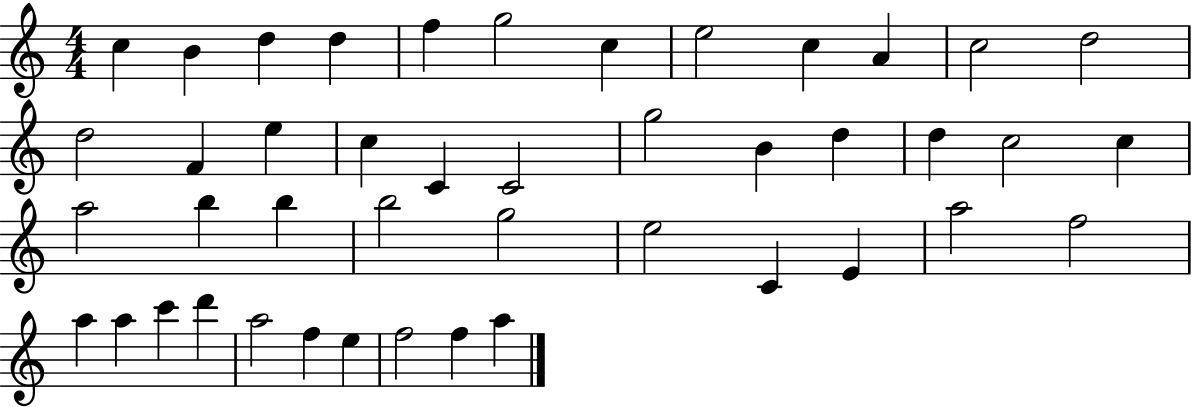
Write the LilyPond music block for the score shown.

{
  \clef treble
  \numericTimeSignature
  \time 4/4
  \key c \major
  c''4 b'4 d''4 d''4 | f''4 g''2 c''4 | e''2 c''4 a'4 | c''2 d''2 | \break d''2 f'4 e''4 | c''4 c'4 c'2 | g''2 b'4 d''4 | d''4 c''2 c''4 | \break a''2 b''4 b''4 | b''2 g''2 | e''2 c'4 e'4 | a''2 f''2 | \break a''4 a''4 c'''4 d'''4 | a''2 f''4 e''4 | f''2 f''4 a''4 | \bar "|."
}